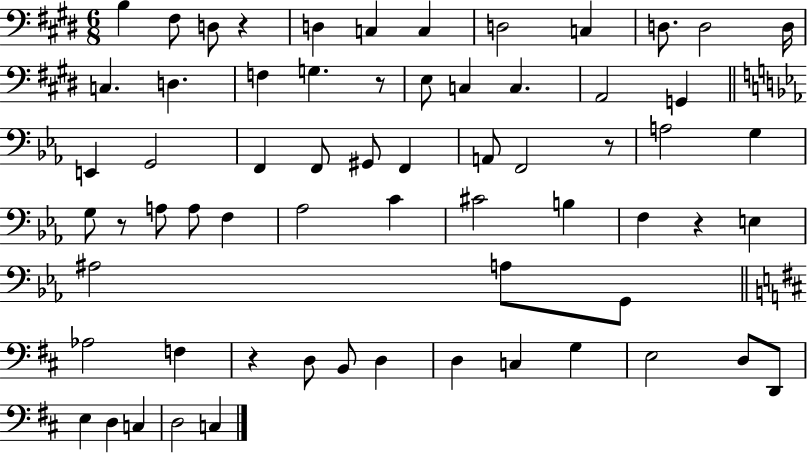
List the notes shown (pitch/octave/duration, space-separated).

B3/q F#3/e D3/e R/q D3/q C3/q C3/q D3/h C3/q D3/e. D3/h D3/s C3/q. D3/q. F3/q G3/q. R/e E3/e C3/q C3/q. A2/h G2/q E2/q G2/h F2/q F2/e G#2/e F2/q A2/e F2/h R/e A3/h G3/q G3/e R/e A3/e A3/e F3/q Ab3/h C4/q C#4/h B3/q F3/q R/q E3/q A#3/h A3/e G2/e Ab3/h F3/q R/q D3/e B2/e D3/q D3/q C3/q G3/q E3/h D3/e D2/e E3/q D3/q C3/q D3/h C3/q